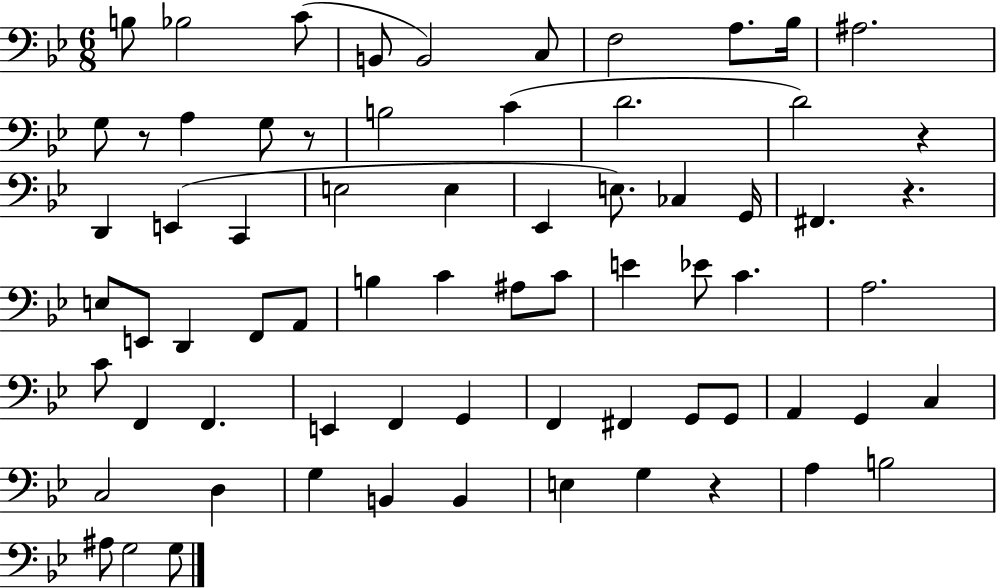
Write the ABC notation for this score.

X:1
T:
M:6/8
L:1/8
K:Bb clef=bass
=B, _B,4 (C | =B,, =B,,4) C, | F,4 A,3/2 B,/2 | ^A,6 |
G, z A,2 G, z | =B,4 (C2 | D6 | D4) z2 |
D,,2 (=E,,2 C,,2 | =E,4 =E,2 | E,,2 =E,3/2) _C,2 G,,/2 | ^F,,3 z3 |
=E, =E,, D,,2 F,, A,, | =B,2 C2 ^A, C | =E2 _E C3 | A,6 |
C F,,2 F,,3 | =E,,2 F,,2 G,,2 | F,,2 ^F,,2 G,, G,, | A,,2 G,,2 C,2 |
C,4 D,2 | G,2 =B,,2 =B,,2 | =E,2 G,2 z2 | A,2 =B,4 |
^A, G,4 G, |]